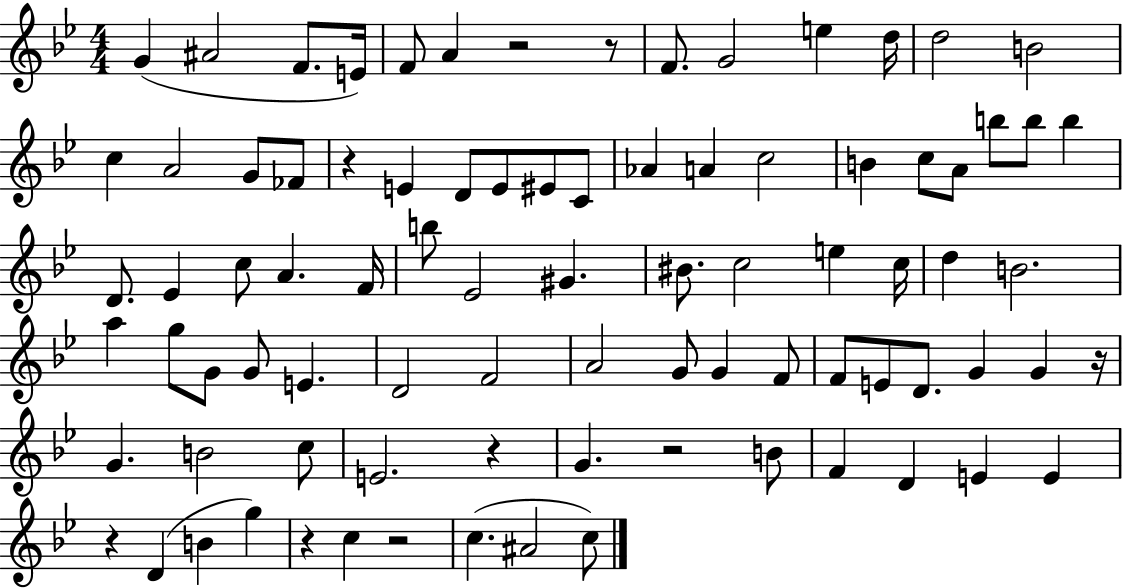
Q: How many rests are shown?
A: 9